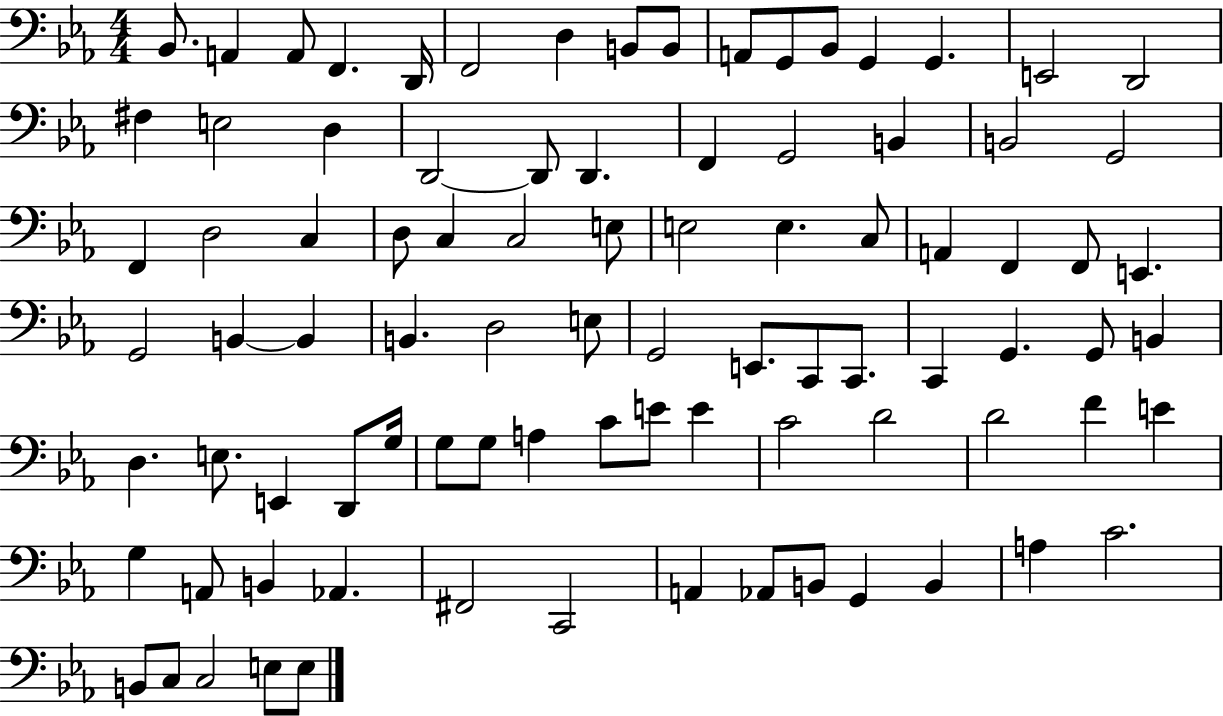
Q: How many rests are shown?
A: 0